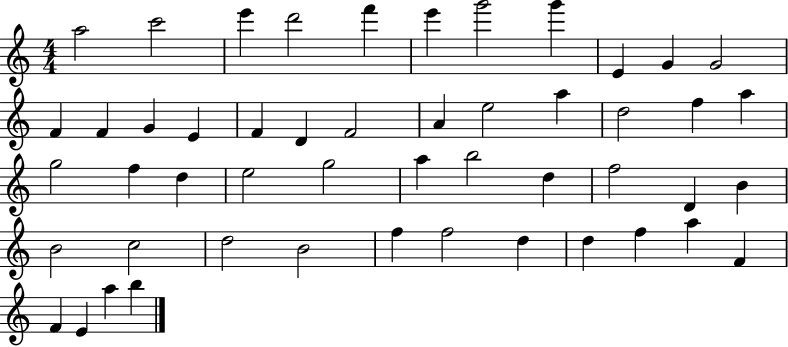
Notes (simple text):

A5/h C6/h E6/q D6/h F6/q E6/q G6/h G6/q E4/q G4/q G4/h F4/q F4/q G4/q E4/q F4/q D4/q F4/h A4/q E5/h A5/q D5/h F5/q A5/q G5/h F5/q D5/q E5/h G5/h A5/q B5/h D5/q F5/h D4/q B4/q B4/h C5/h D5/h B4/h F5/q F5/h D5/q D5/q F5/q A5/q F4/q F4/q E4/q A5/q B5/q